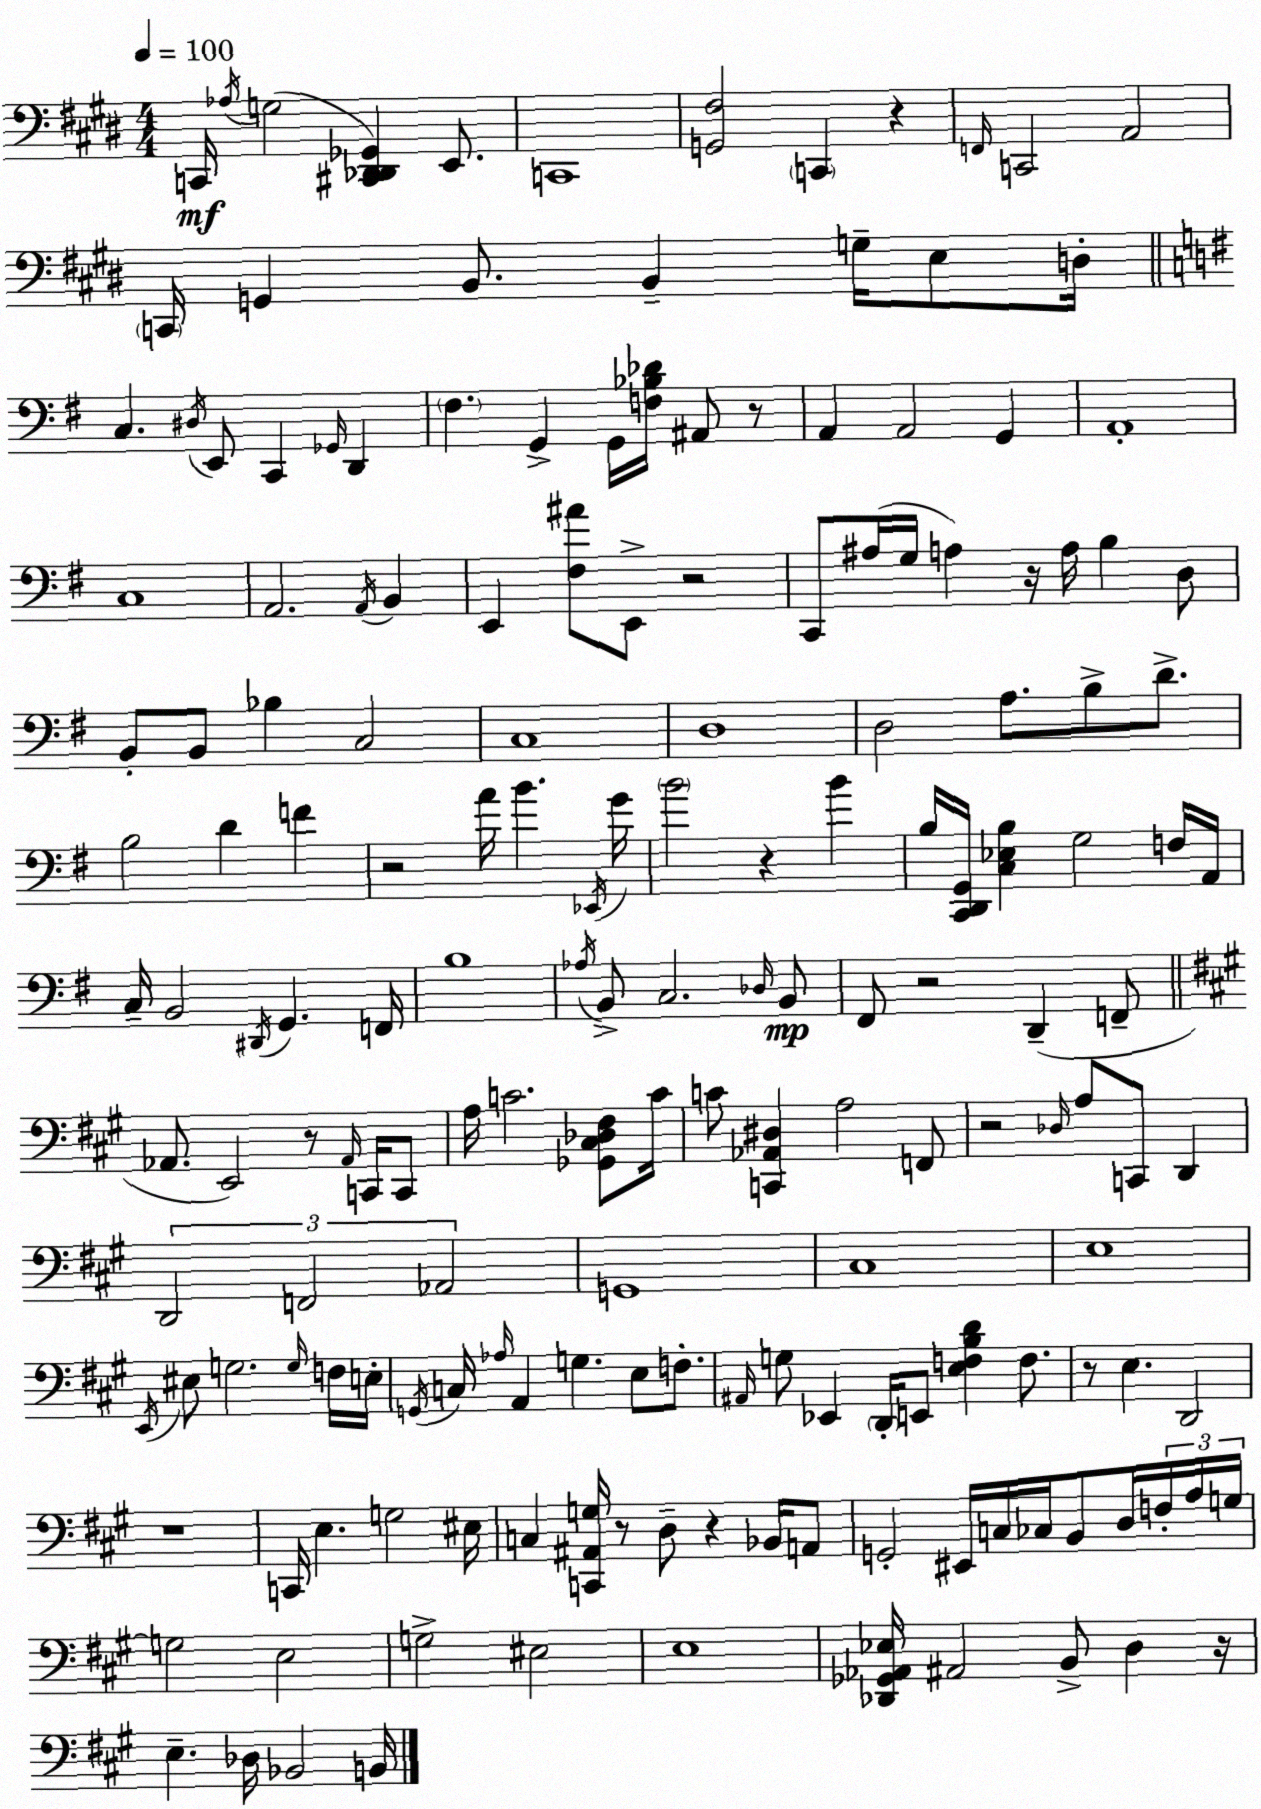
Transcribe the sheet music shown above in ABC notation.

X:1
T:
M:4/4
L:1/8
Q:1/4=100
K:E clef=bass
!mf!=C,,/2 {/_A,/2} (=G,4 [^C,,_D,,_D,,_G,,]2) E,,3/2 | =C,,8 | [=G,,F,]4 =C,,2 z2 | {=F,,/2} =C,,4 A,,4 |
=C,,/2 =G,,2 B,,3/2 !tenuto!B,,2 !tenuto!=G,/2 E, .=D,/2 ||
K:G clef=bass
C,3 {/^D,/2} E,, C,,2 {_G,,/2} =D,,2 | F,3 !accent!G,,2 G,,/2 [=F,_B,_D]/2 ^A,, z | A,,2 A,,4 G,,2 | .A,,8 |
C,8 | A,,6 {/A,,/2} B,,2 | E,,2 [F,^A] !accent!E,, z4 | C,, (^A,/2 G,/2 =A,2) z/2 =A,/2 B,2 D, |
.B,, B,, _B,2 C,4 | C,8 | D,8 | D,4 A,3/2 !accent!B, !accent!D3/2 |
B,4 D2 =F2 | z4 A/2 B3 {/_E,,/2} G/2 | B4 z2 B2 | B,/2 [C,,D,,G,,]/2 [C,_E,B,]2 G,4 =F,/2 A,,/2 |
!tenuto!C,/2 B,,4 {/^D,,/2} G,,3 =F,,/2 | B,8 | {/_A,/2} !accent!B,, C,6 {_D,/2} !mp!B,, | F,, z4 (!tenuto!D,,2 !tenuto!=F,, ||
K:A clef=bass
_A,,3/2 E,,4) z {_A,,/2} =C,,/2 =C,, | A,/2 =C6 [_G,,^C,_D,F,] =C/2 | =C [=C,,_A,,^D,]2 =A,4 =F,, | z4 {_D,/2} A, =C,, =D,,2 |
(3D,,4 =F,,4 _A,,4 | =G,,8 | C,8 | E,8 |
{/E,,/2} ^E, =G,6 {=G,/2} =F,/2 .=E,/2 | {/=G,,/2} =C,/2 {_A,/2} =A,,2 =G,3 E, .=F,3/2 | {^A,,/2} =G, _E,,2 .D,,/2 =E,, [=E,=F,B,D]2 =F,3/2 | z E,3 D,,4 |
z8 | =C,,/2 E,3 =G,4 ^E,/2 | =C,2 [=C,,^A,,=G,]/2 z !tenuto!D, z2 _B,,/2 =A,, | .=G,,4 ^E,,/2 =C,/2 _C,/2 B,, D,/2 (3.=F,/2 A,/2 =G,/2- |
=G,4 E,4 | !accent!=G,4 ^E,4 | E,8 | [_D,,_G,,_A,,_E,]/2 ^A,,4 !accent!B,, =D,2 z/2 |
!tenuto!E,3 _D,/2 _B,,4 =B,,/2 |]